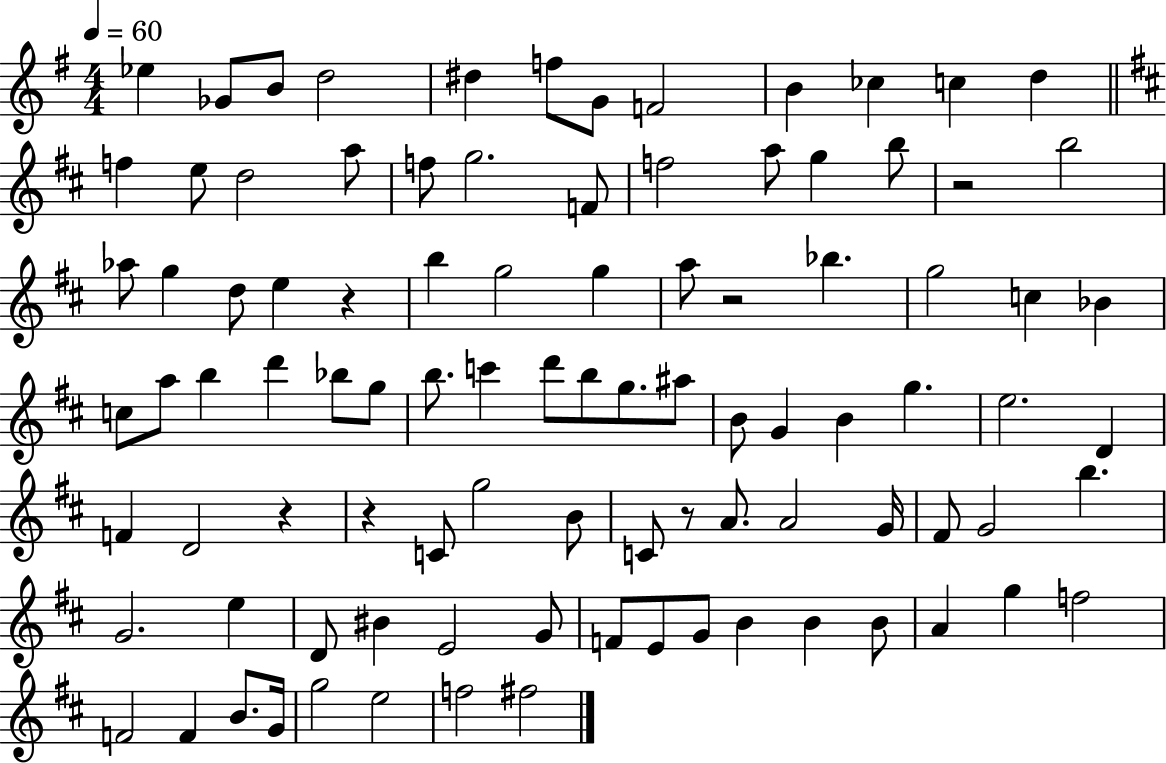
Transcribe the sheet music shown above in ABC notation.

X:1
T:
M:4/4
L:1/8
Q:1/4=60
K:G
_e2 _G B d4 | ^d2 =f G =F4 | B2 _c2 =c2 d2 ||
K:D
=f2 e d4 a | =f g6 =F | =f4 a g2 b | z4 b4 |
_a g2 d e2 z2 | b2 g4 g2 | a z4 _b3 | g4 =c2 _B2 |
=c a b2 d'2 _b g | b3/2 =c'2 d' b g3/2 ^a | B G2 B2 g3 | e6 D2 |
=F2 D4 z2 | z2 =C g4 B | =C z A3/2 A4 G/2 | F G4 b3 |
G6 e2 | D ^B2 E4 G | =F E G B2 B2 B | A2 g2 =f4 |
=F4 =F2 B3/2 G/2 | g4 e4 | =f4 ^f4 |]